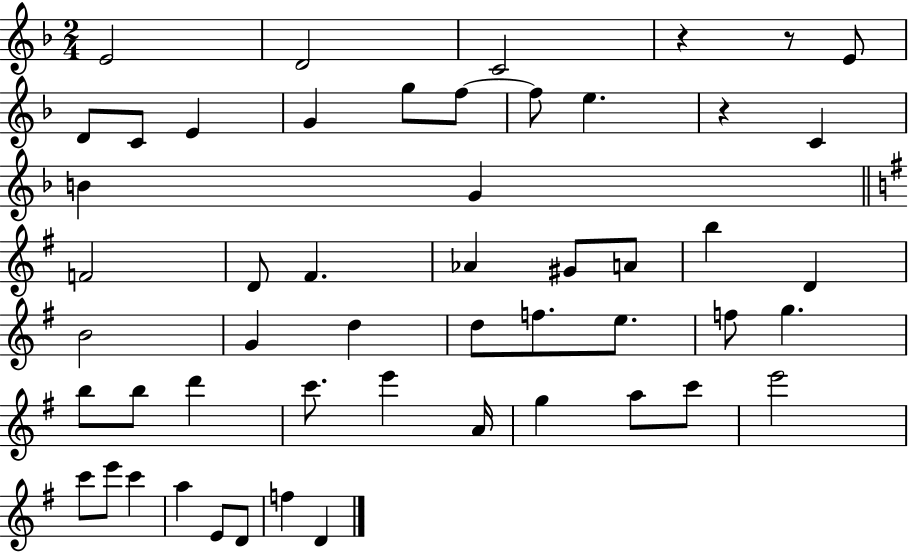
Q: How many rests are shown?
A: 3